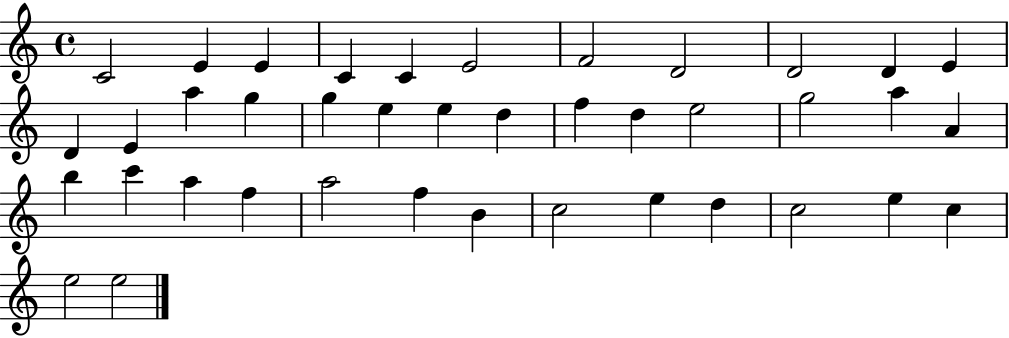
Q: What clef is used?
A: treble